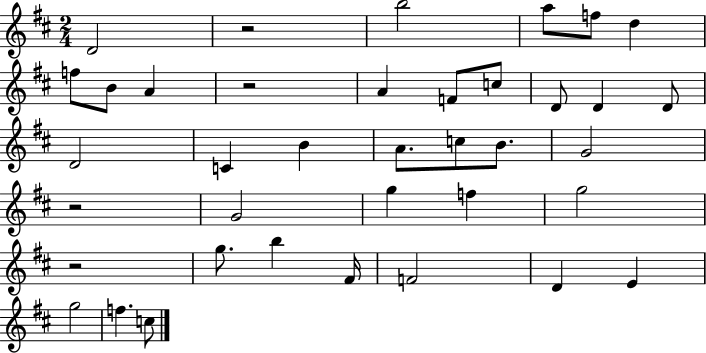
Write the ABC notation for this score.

X:1
T:
M:2/4
L:1/8
K:D
D4 | z4 | b4 | a =f d2 |
=f B A2 | z4 | A2 =F =c | D D2 D |
D4 | =C2 B2 | A3/2 =c B3/2 | G4 |
z4 | G4 | g2 =f2 | g4 |
z4 | g3/2 b2 F/2 | =F4 | D2 E2 |
g4 | =f3 =c |]